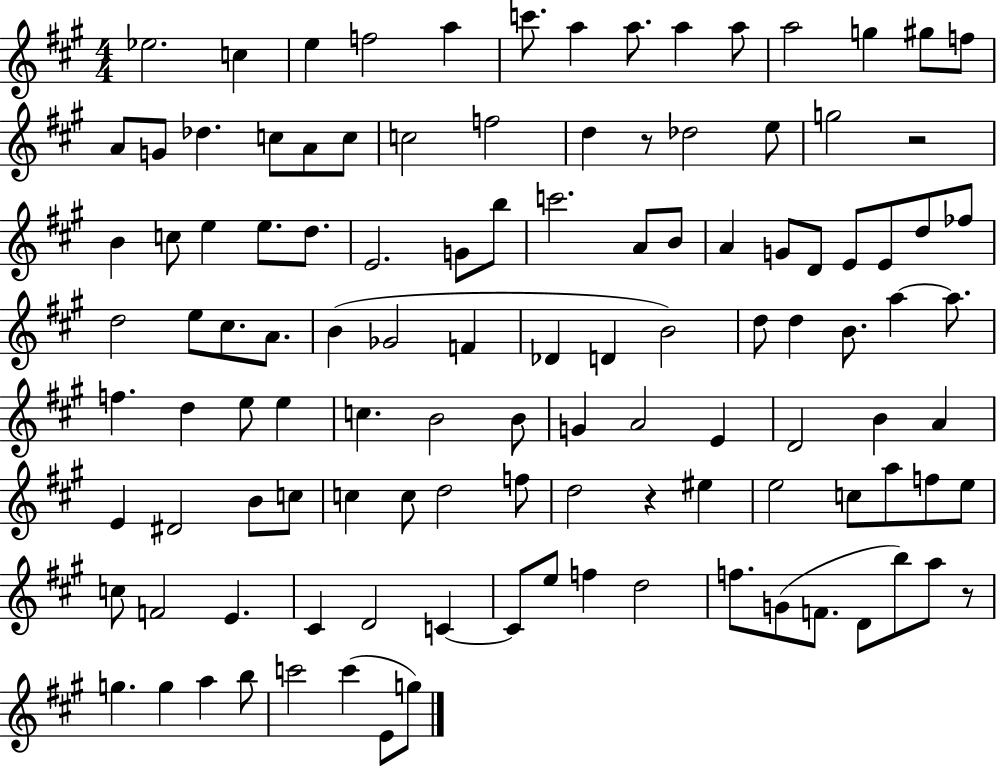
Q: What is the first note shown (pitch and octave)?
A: Eb5